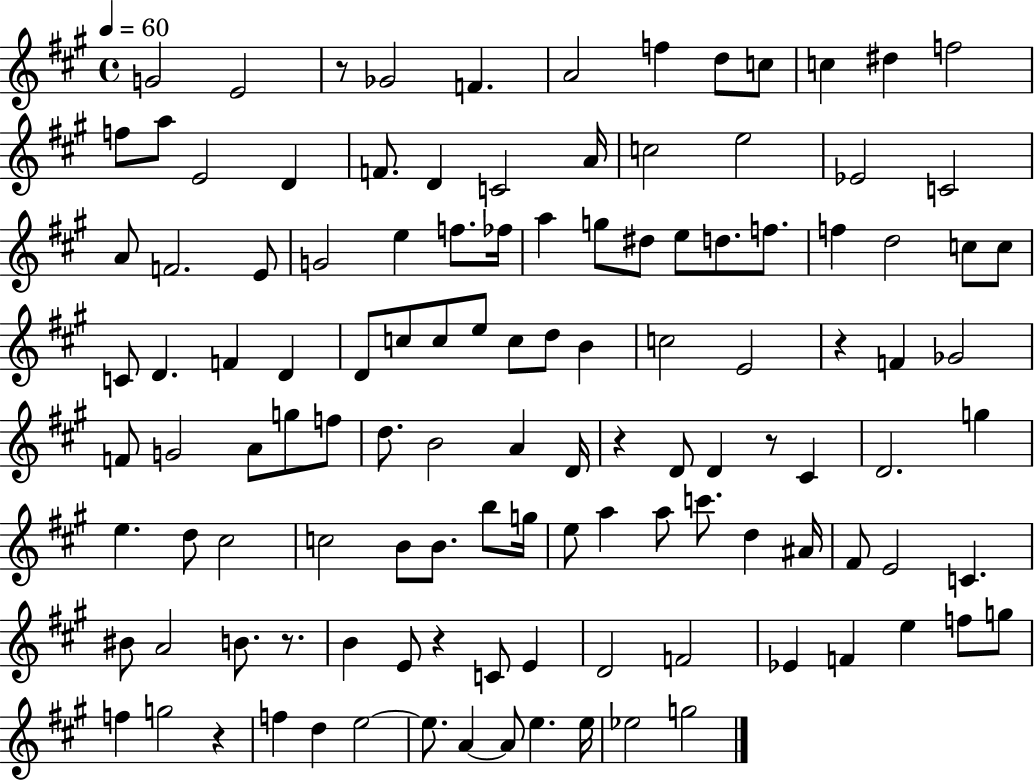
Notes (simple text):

G4/h E4/h R/e Gb4/h F4/q. A4/h F5/q D5/e C5/e C5/q D#5/q F5/h F5/e A5/e E4/h D4/q F4/e. D4/q C4/h A4/s C5/h E5/h Eb4/h C4/h A4/e F4/h. E4/e G4/h E5/q F5/e. Fb5/s A5/q G5/e D#5/e E5/e D5/e. F5/e. F5/q D5/h C5/e C5/e C4/e D4/q. F4/q D4/q D4/e C5/e C5/e E5/e C5/e D5/e B4/q C5/h E4/h R/q F4/q Gb4/h F4/e G4/h A4/e G5/e F5/e D5/e. B4/h A4/q D4/s R/q D4/e D4/q R/e C#4/q D4/h. G5/q E5/q. D5/e C#5/h C5/h B4/e B4/e. B5/e G5/s E5/e A5/q A5/e C6/e. D5/q A#4/s F#4/e E4/h C4/q. B#4/e A4/h B4/e. R/e. B4/q E4/e R/q C4/e E4/q D4/h F4/h Eb4/q F4/q E5/q F5/e G5/e F5/q G5/h R/q F5/q D5/q E5/h E5/e. A4/q A4/e E5/q. E5/s Eb5/h G5/h